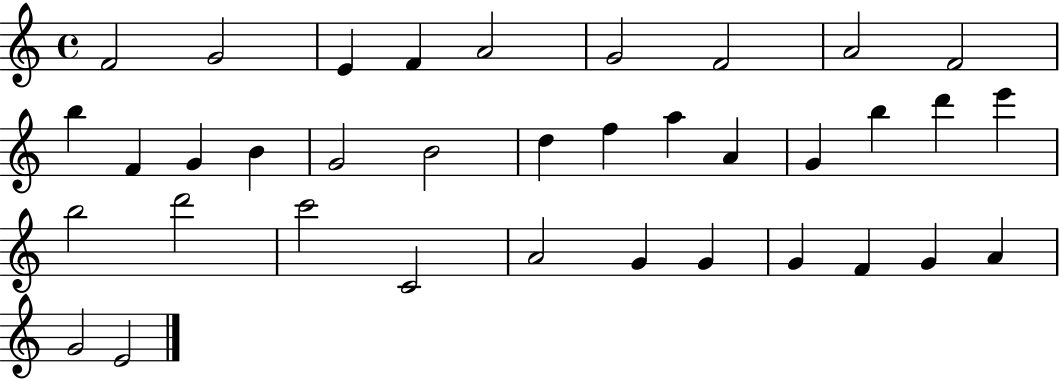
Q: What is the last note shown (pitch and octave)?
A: E4